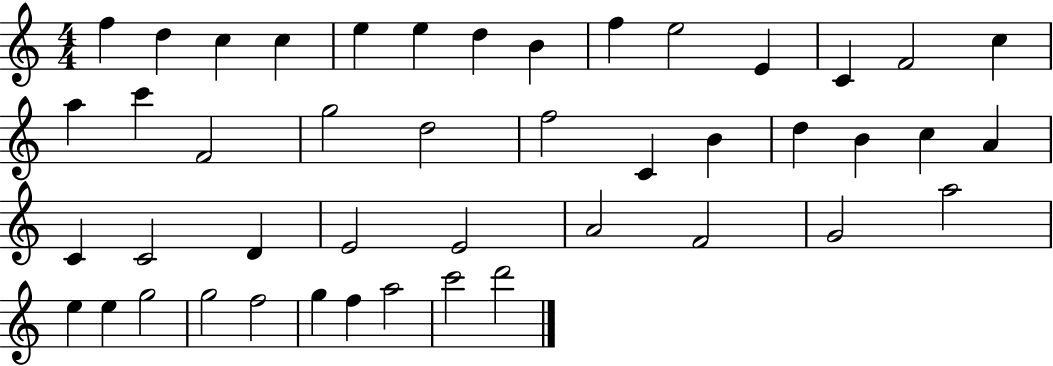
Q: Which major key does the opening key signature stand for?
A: C major